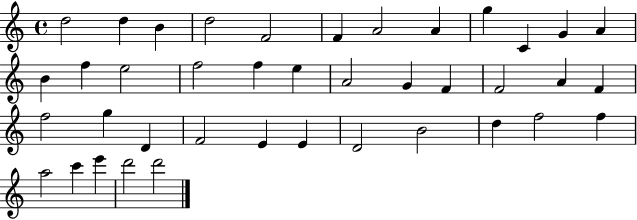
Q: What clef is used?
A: treble